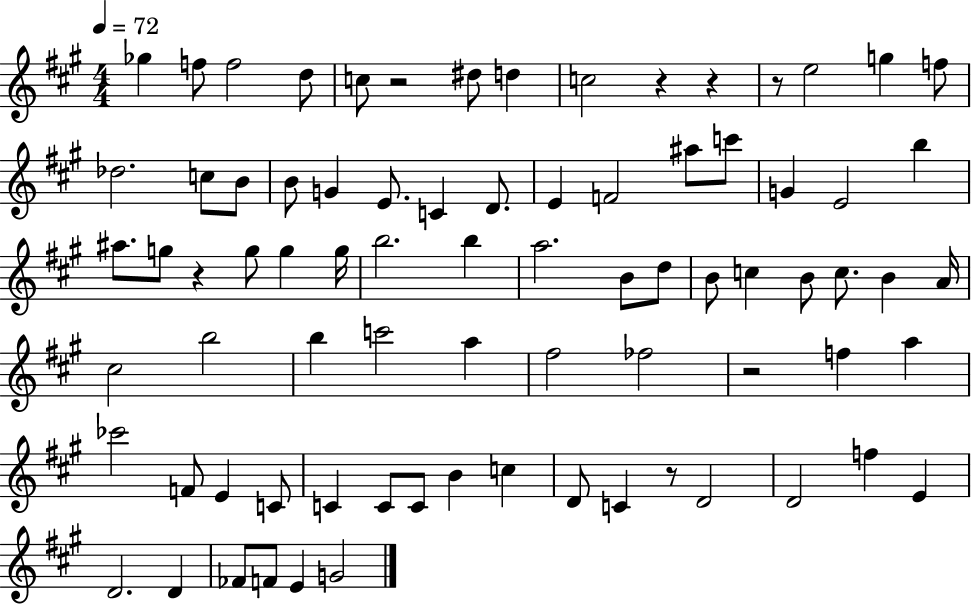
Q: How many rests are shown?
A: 7